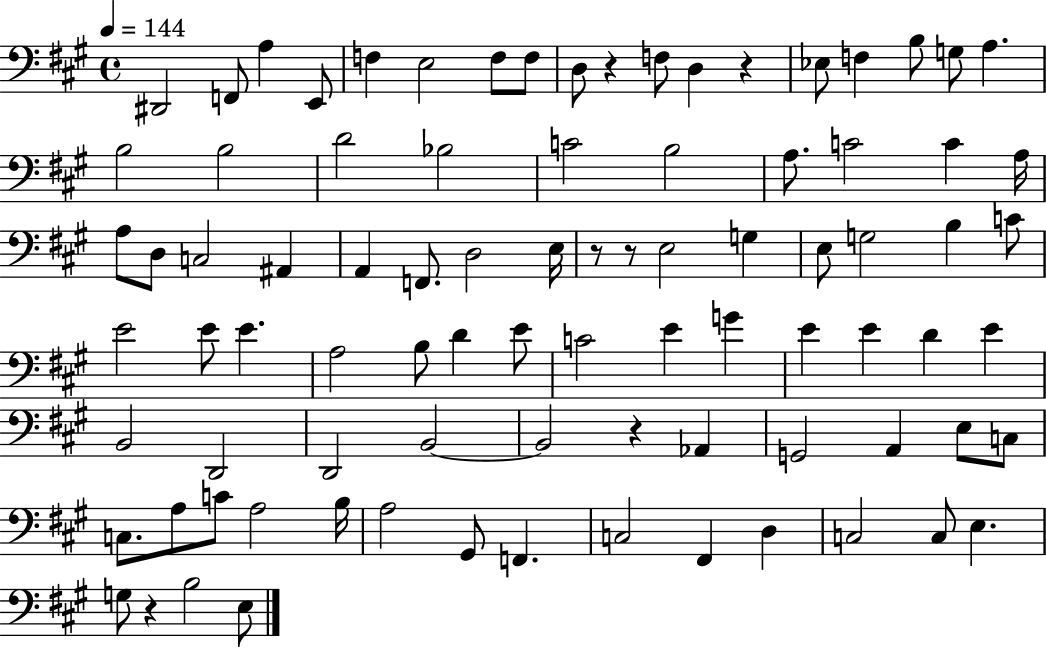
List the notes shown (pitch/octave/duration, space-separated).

D#2/h F2/e A3/q E2/e F3/q E3/h F3/e F3/e D3/e R/q F3/e D3/q R/q Eb3/e F3/q B3/e G3/e A3/q. B3/h B3/h D4/h Bb3/h C4/h B3/h A3/e. C4/h C4/q A3/s A3/e D3/e C3/h A#2/q A2/q F2/e. D3/h E3/s R/e R/e E3/h G3/q E3/e G3/h B3/q C4/e E4/h E4/e E4/q. A3/h B3/e D4/q E4/e C4/h E4/q G4/q E4/q E4/q D4/q E4/q B2/h D2/h D2/h B2/h B2/h R/q Ab2/q G2/h A2/q E3/e C3/e C3/e. A3/e C4/e A3/h B3/s A3/h G#2/e F2/q. C3/h F#2/q D3/q C3/h C3/e E3/q. G3/e R/q B3/h E3/e